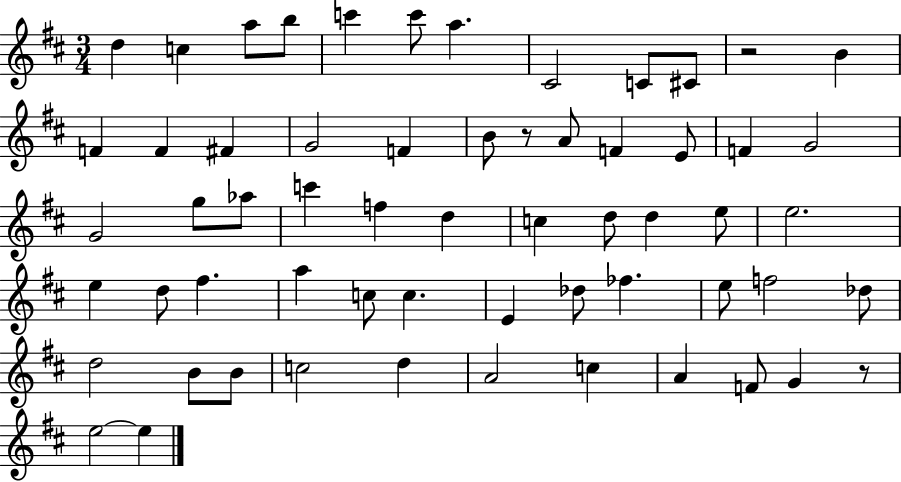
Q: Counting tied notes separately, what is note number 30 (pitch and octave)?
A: D5